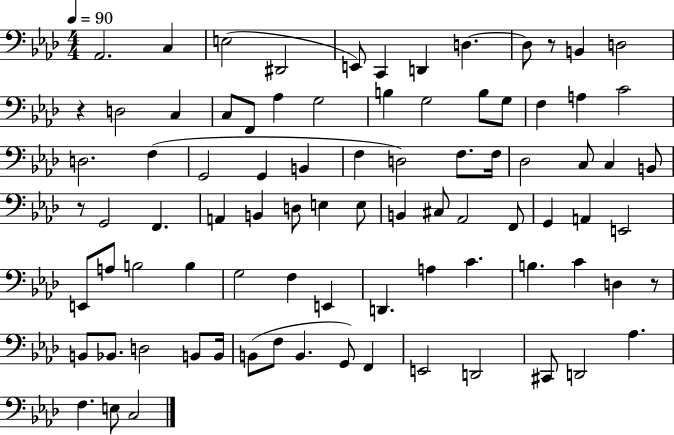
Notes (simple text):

Ab2/h. C3/q E3/h D#2/h E2/e C2/q D2/q D3/q. D3/e R/e B2/q D3/h R/q D3/h C3/q C3/e F2/e Ab3/q G3/h B3/q G3/h B3/e G3/e F3/q A3/q C4/h D3/h. F3/q G2/h G2/q B2/q F3/q D3/h F3/e. F3/s Db3/h C3/e C3/q B2/e R/e G2/h F2/q. A2/q B2/q D3/e E3/q E3/e B2/q C#3/e Ab2/h F2/e G2/q A2/q E2/h E2/e A3/e B3/h B3/q G3/h F3/q E2/q D2/q. A3/q C4/q. B3/q. C4/q D3/q R/e B2/e Bb2/e. D3/h B2/e B2/s B2/e F3/e B2/q. G2/e F2/q E2/h D2/h C#2/e D2/h Ab3/q. F3/q. E3/e C3/h